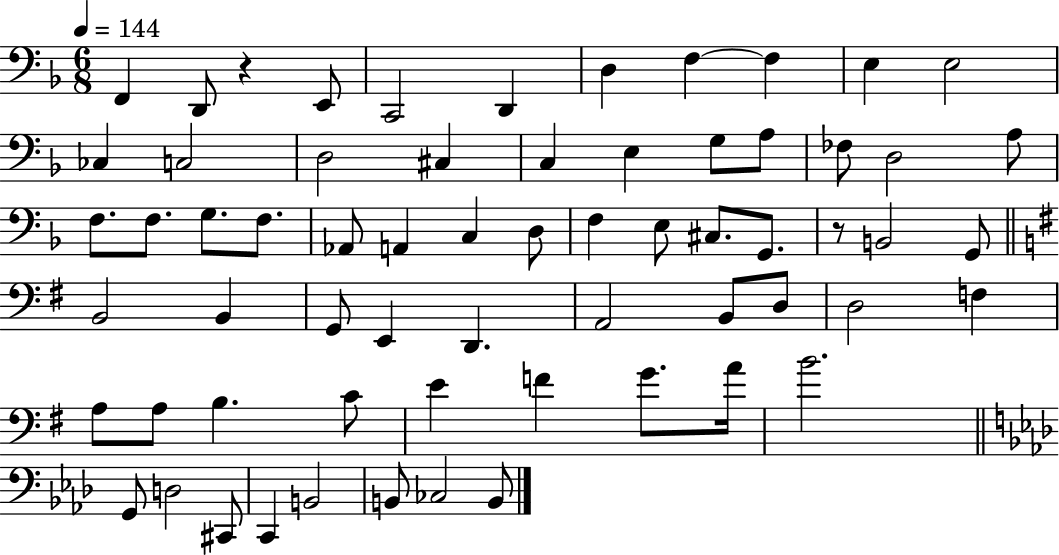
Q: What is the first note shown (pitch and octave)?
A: F2